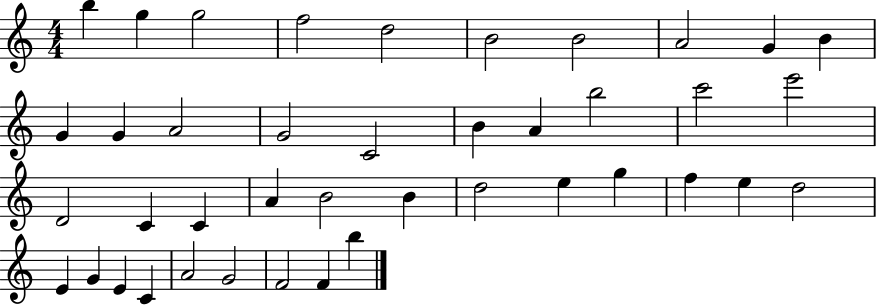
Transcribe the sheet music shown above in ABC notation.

X:1
T:
M:4/4
L:1/8
K:C
b2 g2 g4 | f4 d4 | B4 B4 | A4 G2 B2 |
G2 G2 A4 | G4 C4 | B2 A2 b4 | c'4 e'4 |
D4 C2 C2 | A2 B4 B2 | d4 e2 g2 | f2 e2 d4 |
E2 G2 E2 C2 | A4 G4 | F4 F2 b2 |]